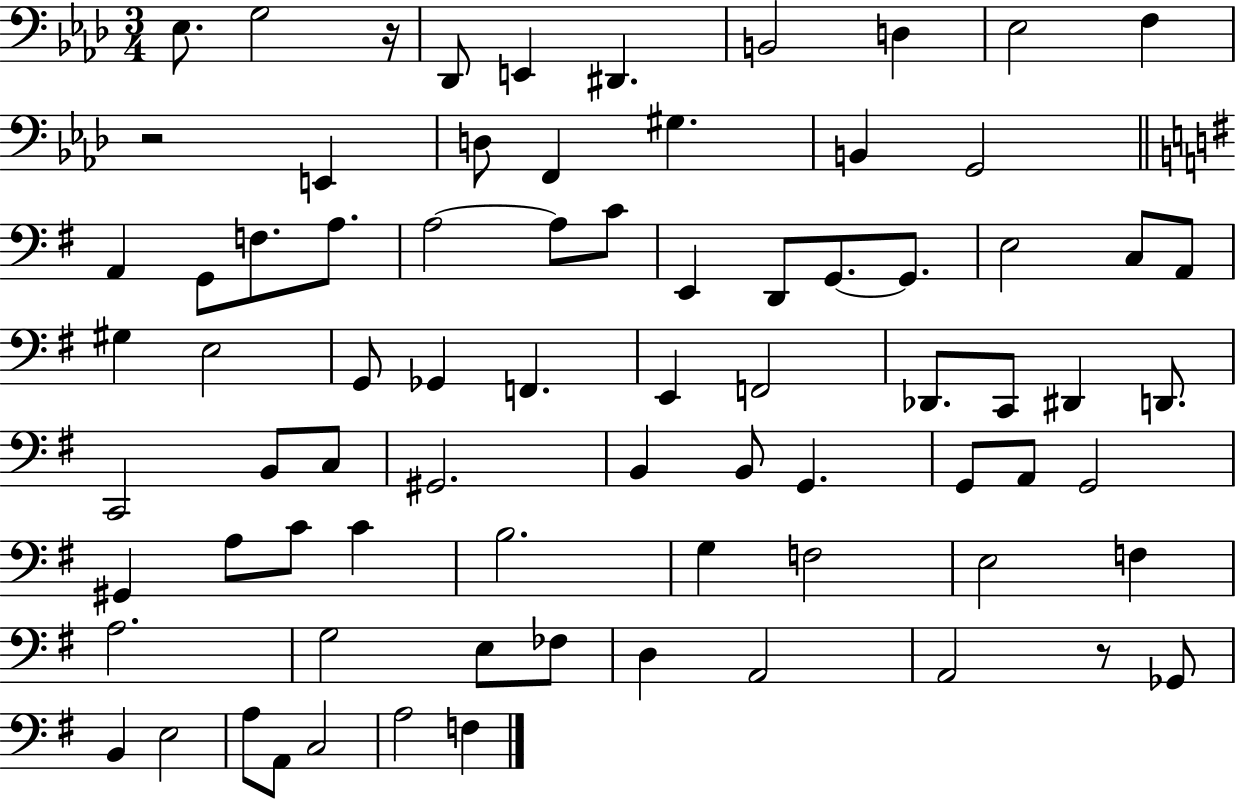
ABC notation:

X:1
T:
M:3/4
L:1/8
K:Ab clef=bass
E,3/2 G,4 z/2 | D,, =E,,2 ^D,,3 | =B,,4 =D,2 | E,4 F,2 |
z4 =E,,2 | =D, F,,2 ^G,3 | =B,,2 G,,4 ||
K:G clef=bass
A,,2 G,, =F,3/2 A,3/2 | A,4- A, C | E,,2 D,, G,,3/2- G,,3/2 | E,4 C, A,, |
^G,2 E,4 | G,, _G,,2 =F,,3 | E,,2 =F,,4 | _D,,3/2 C,, ^D,,2 =D,,3/2 |
C,,4 B,, C, | ^G,,6 | B,,2 B,, G,,3 | G,, A,, G,,4 |
^G,,2 A, C C2 | B,6 | G,2 =F,4 | E,4 =F,2 |
A,6 | G,4 E, _F, | D,2 A,,4 | A,,4 z _G,, |
B,,2 E,4 | A, A,, C,4 | A,4 =F,2 |]